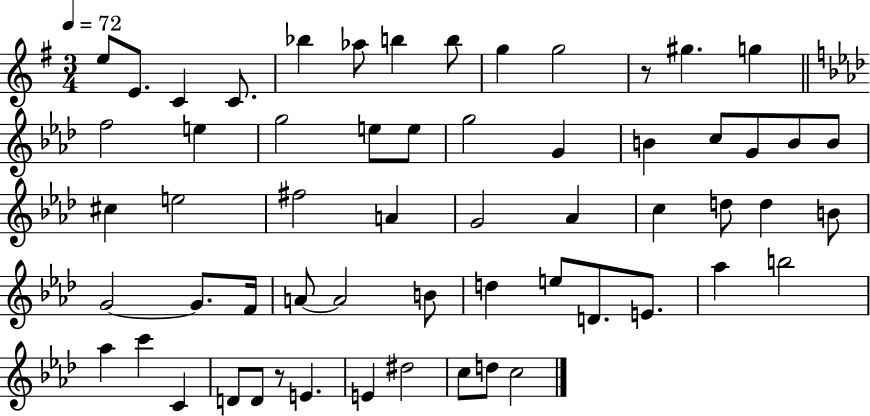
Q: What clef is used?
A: treble